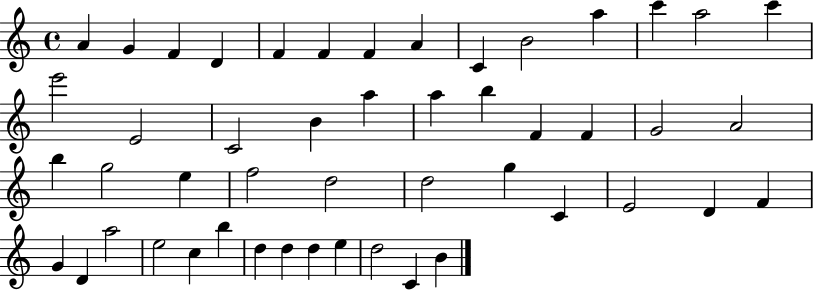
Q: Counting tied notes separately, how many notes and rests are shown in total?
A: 49